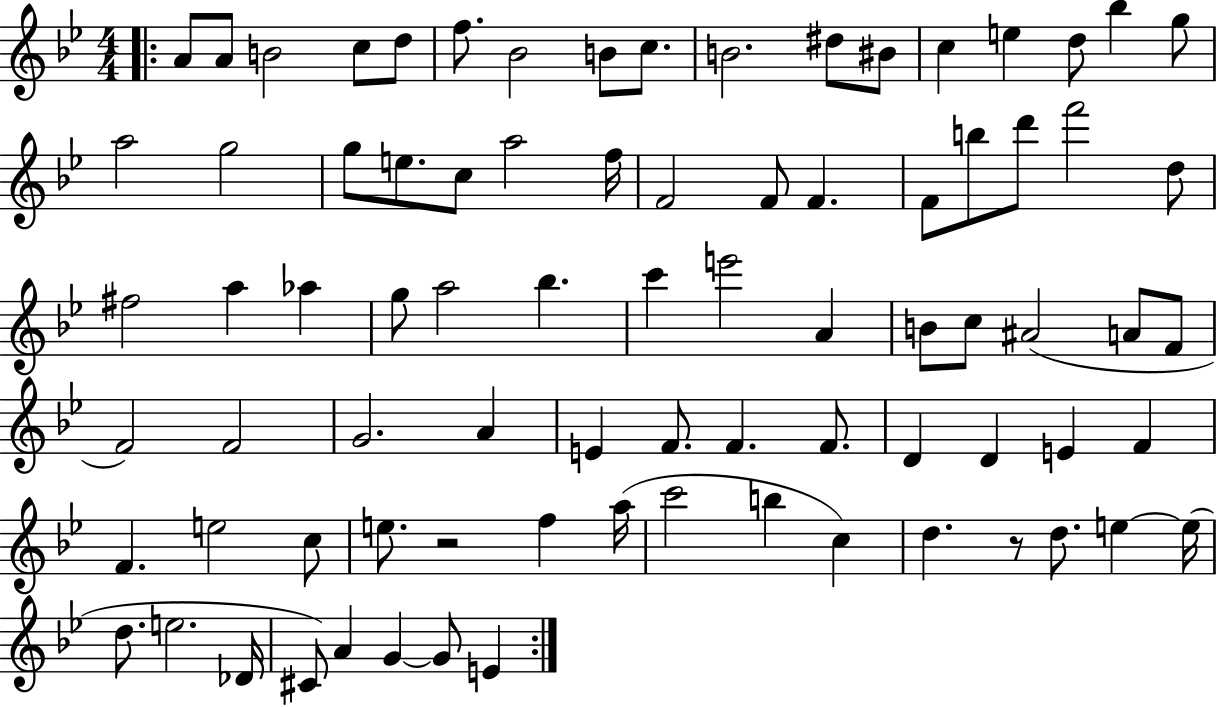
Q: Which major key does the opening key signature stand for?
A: Bb major